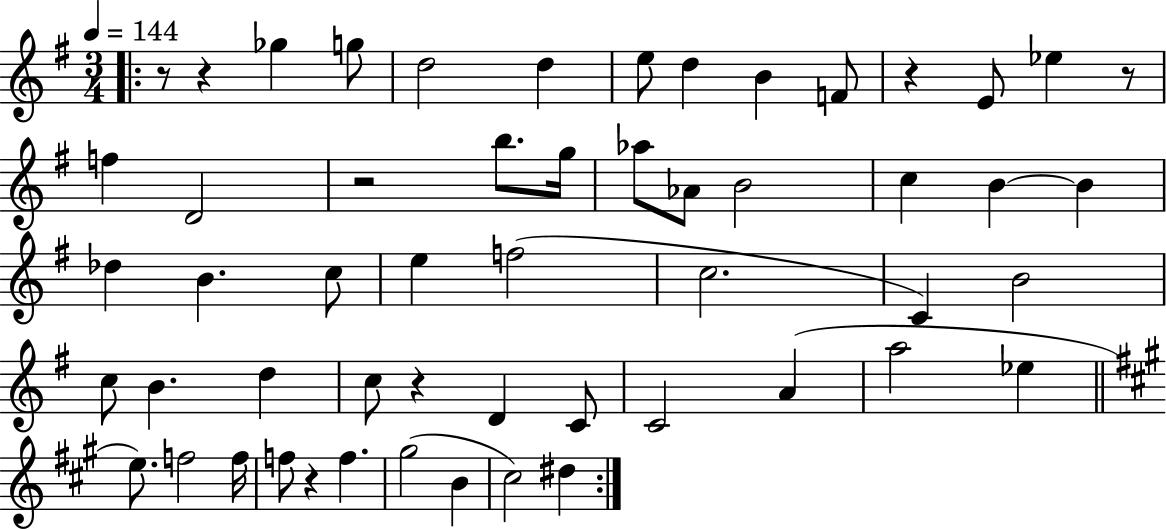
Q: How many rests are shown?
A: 7